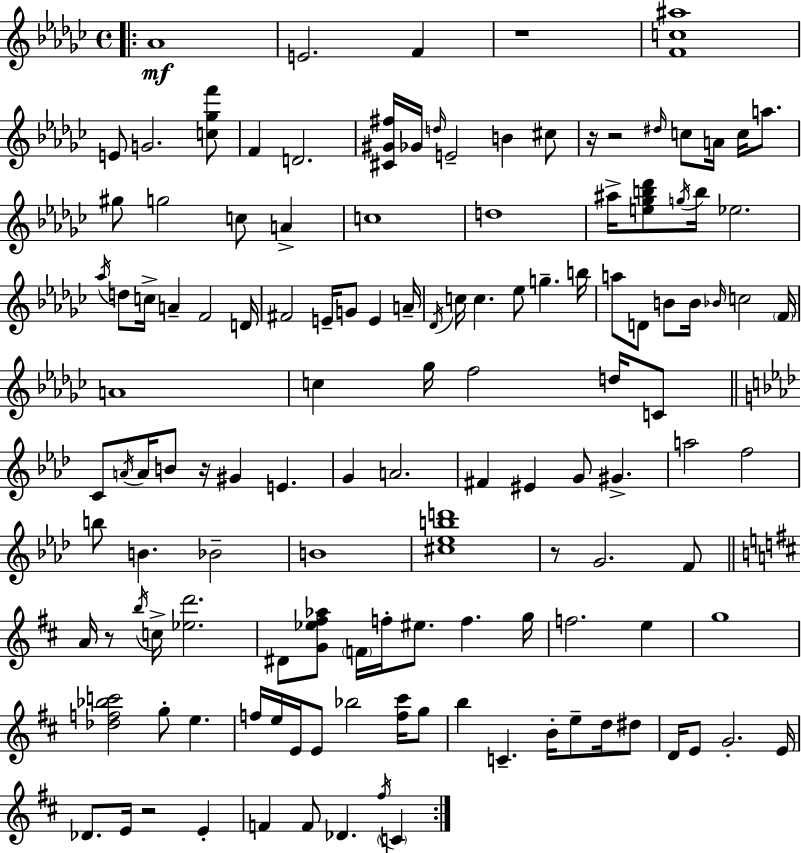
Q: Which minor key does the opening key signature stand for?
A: Eb minor